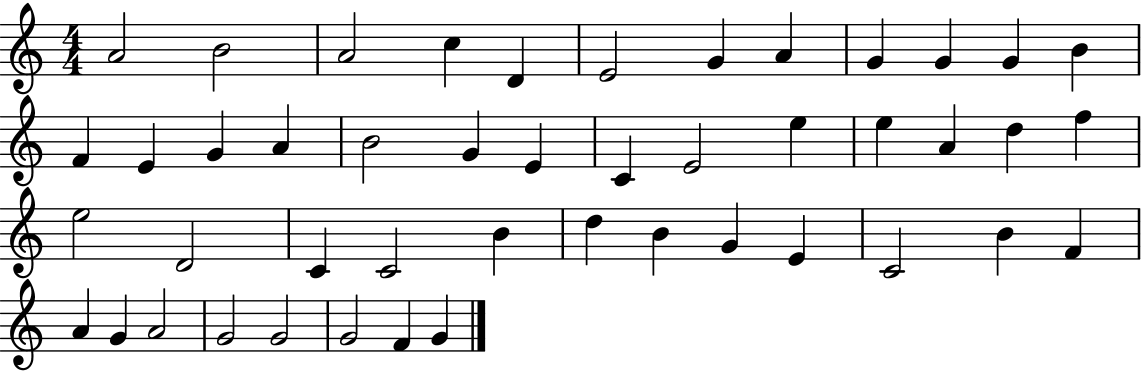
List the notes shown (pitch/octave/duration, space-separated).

A4/h B4/h A4/h C5/q D4/q E4/h G4/q A4/q G4/q G4/q G4/q B4/q F4/q E4/q G4/q A4/q B4/h G4/q E4/q C4/q E4/h E5/q E5/q A4/q D5/q F5/q E5/h D4/h C4/q C4/h B4/q D5/q B4/q G4/q E4/q C4/h B4/q F4/q A4/q G4/q A4/h G4/h G4/h G4/h F4/q G4/q